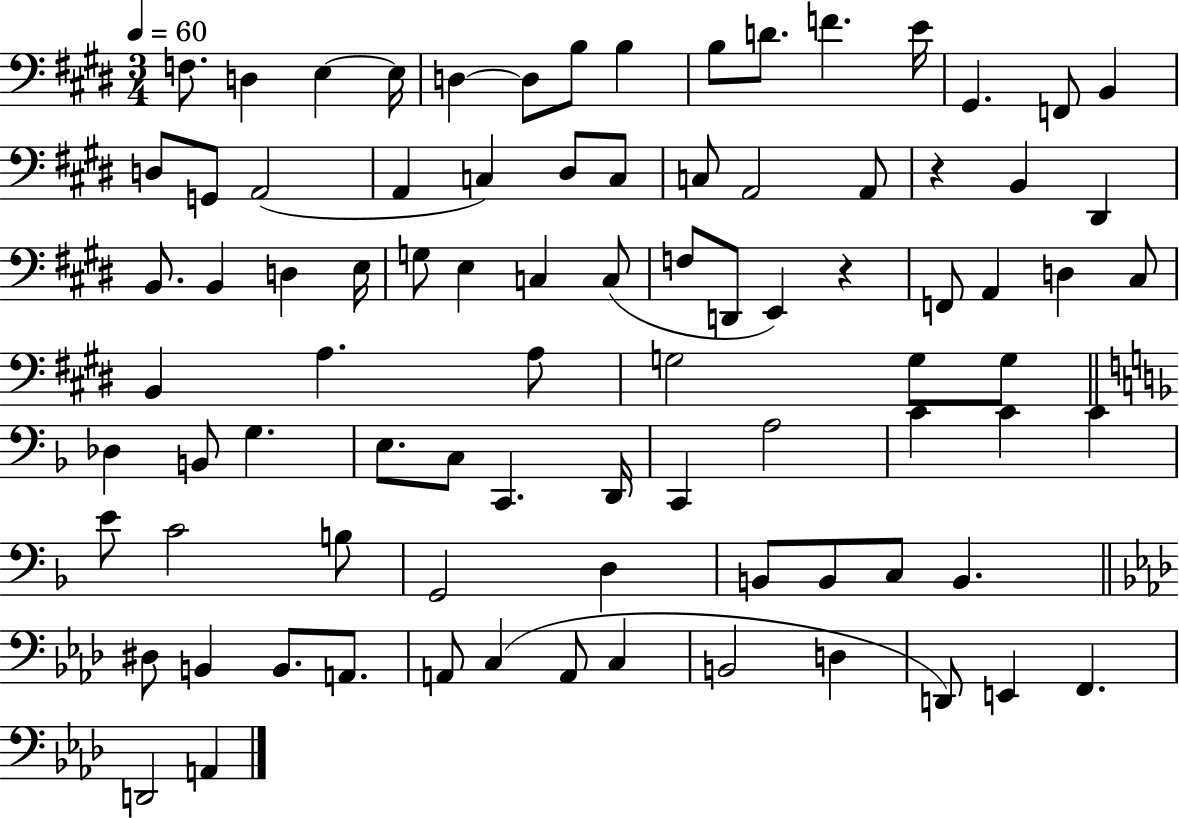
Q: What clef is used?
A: bass